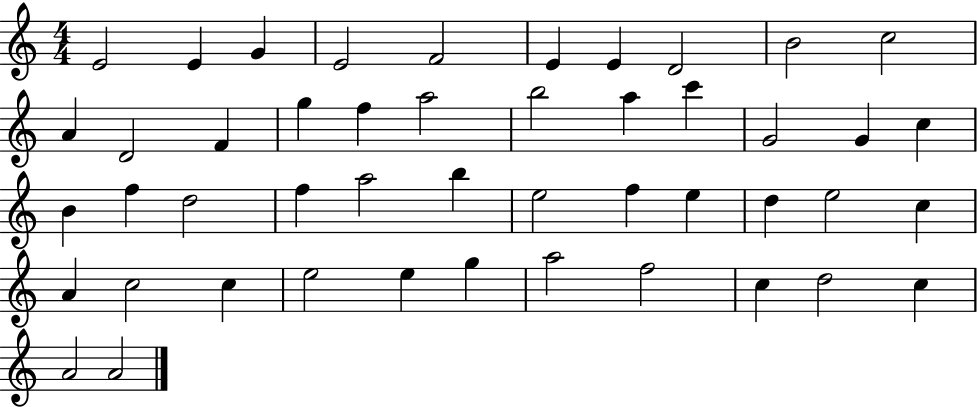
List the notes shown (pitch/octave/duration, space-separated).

E4/h E4/q G4/q E4/h F4/h E4/q E4/q D4/h B4/h C5/h A4/q D4/h F4/q G5/q F5/q A5/h B5/h A5/q C6/q G4/h G4/q C5/q B4/q F5/q D5/h F5/q A5/h B5/q E5/h F5/q E5/q D5/q E5/h C5/q A4/q C5/h C5/q E5/h E5/q G5/q A5/h F5/h C5/q D5/h C5/q A4/h A4/h